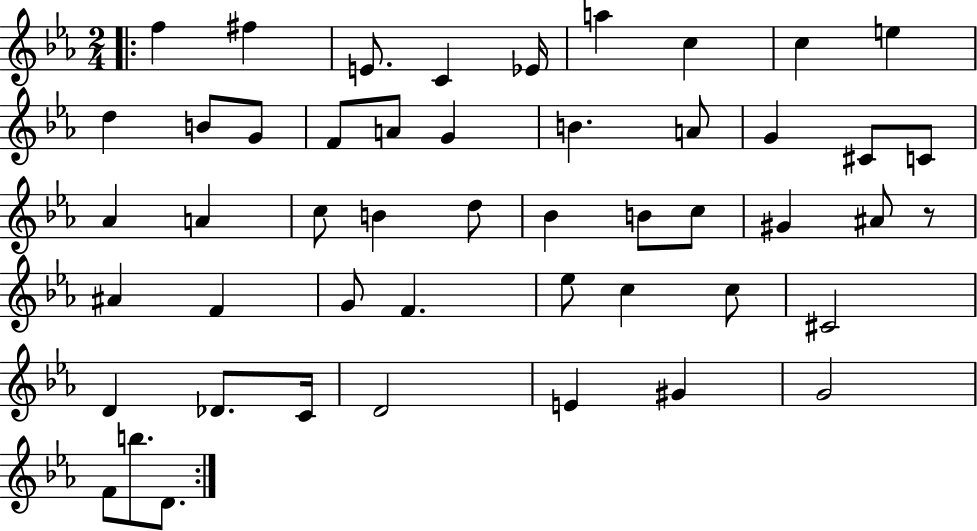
{
  \clef treble
  \numericTimeSignature
  \time 2/4
  \key ees \major
  \repeat volta 2 { \bar ".|:" f''4 fis''4 | e'8. c'4 ees'16 | a''4 c''4 | c''4 e''4 | \break d''4 b'8 g'8 | f'8 a'8 g'4 | b'4. a'8 | g'4 cis'8 c'8 | \break aes'4 a'4 | c''8 b'4 d''8 | bes'4 b'8 c''8 | gis'4 ais'8 r8 | \break ais'4 f'4 | g'8 f'4. | ees''8 c''4 c''8 | cis'2 | \break d'4 des'8. c'16 | d'2 | e'4 gis'4 | g'2 | \break f'8 b''8. d'8. | }
}